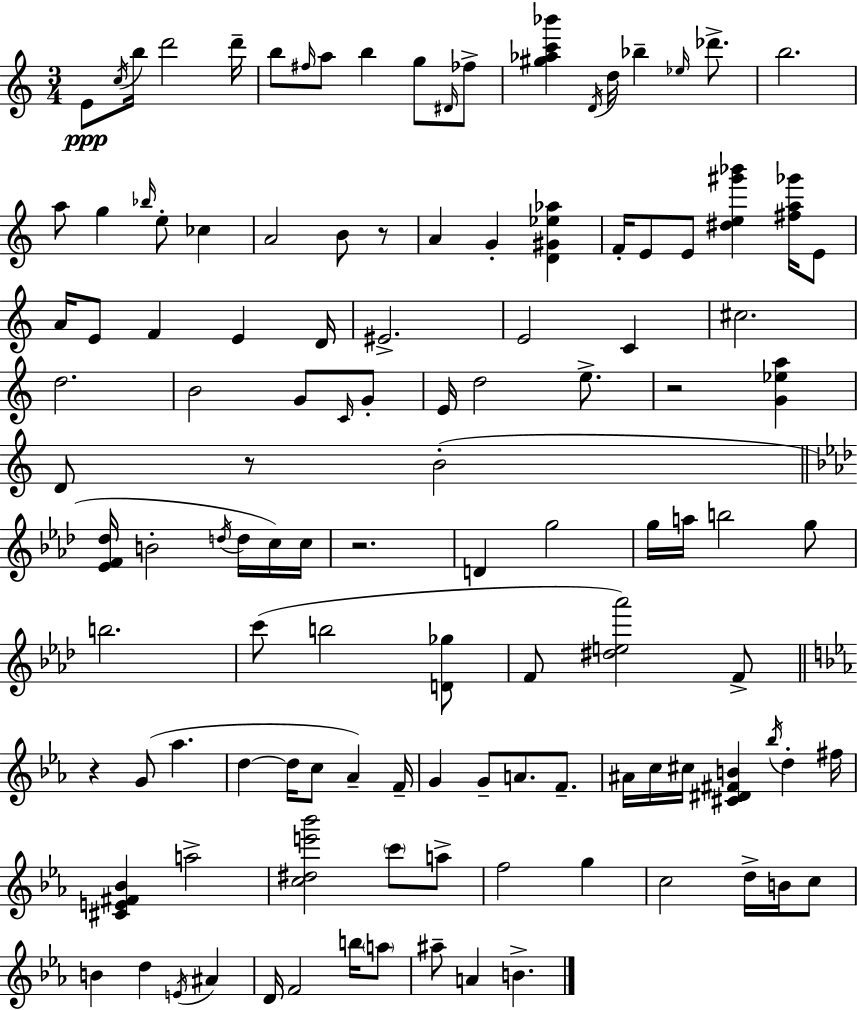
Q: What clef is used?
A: treble